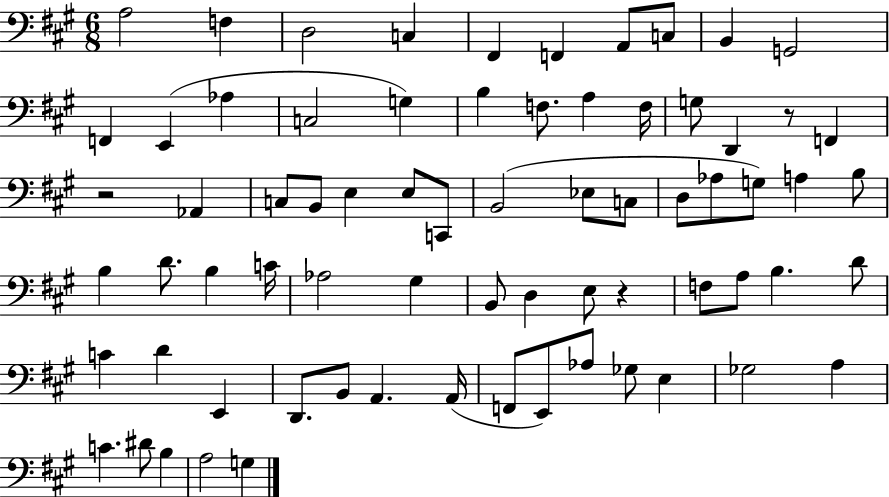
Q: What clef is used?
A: bass